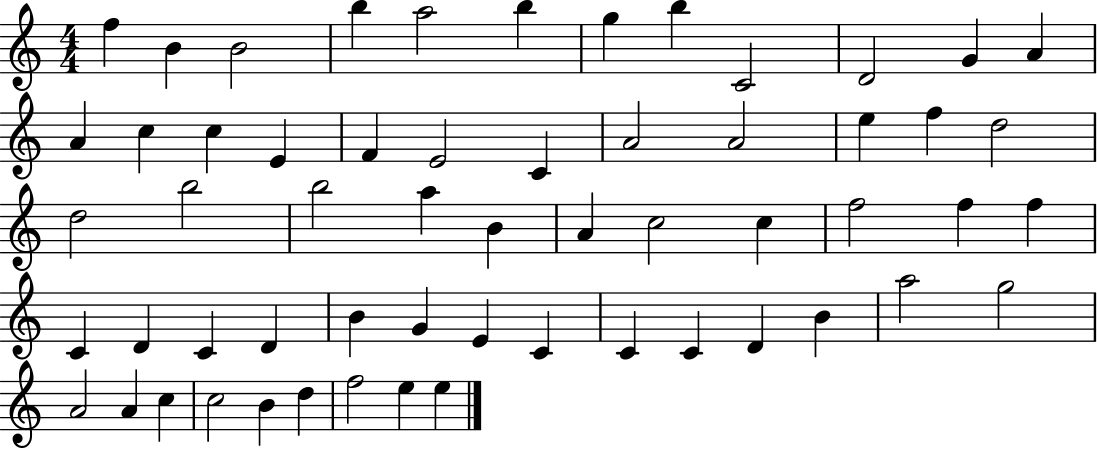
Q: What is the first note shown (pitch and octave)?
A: F5